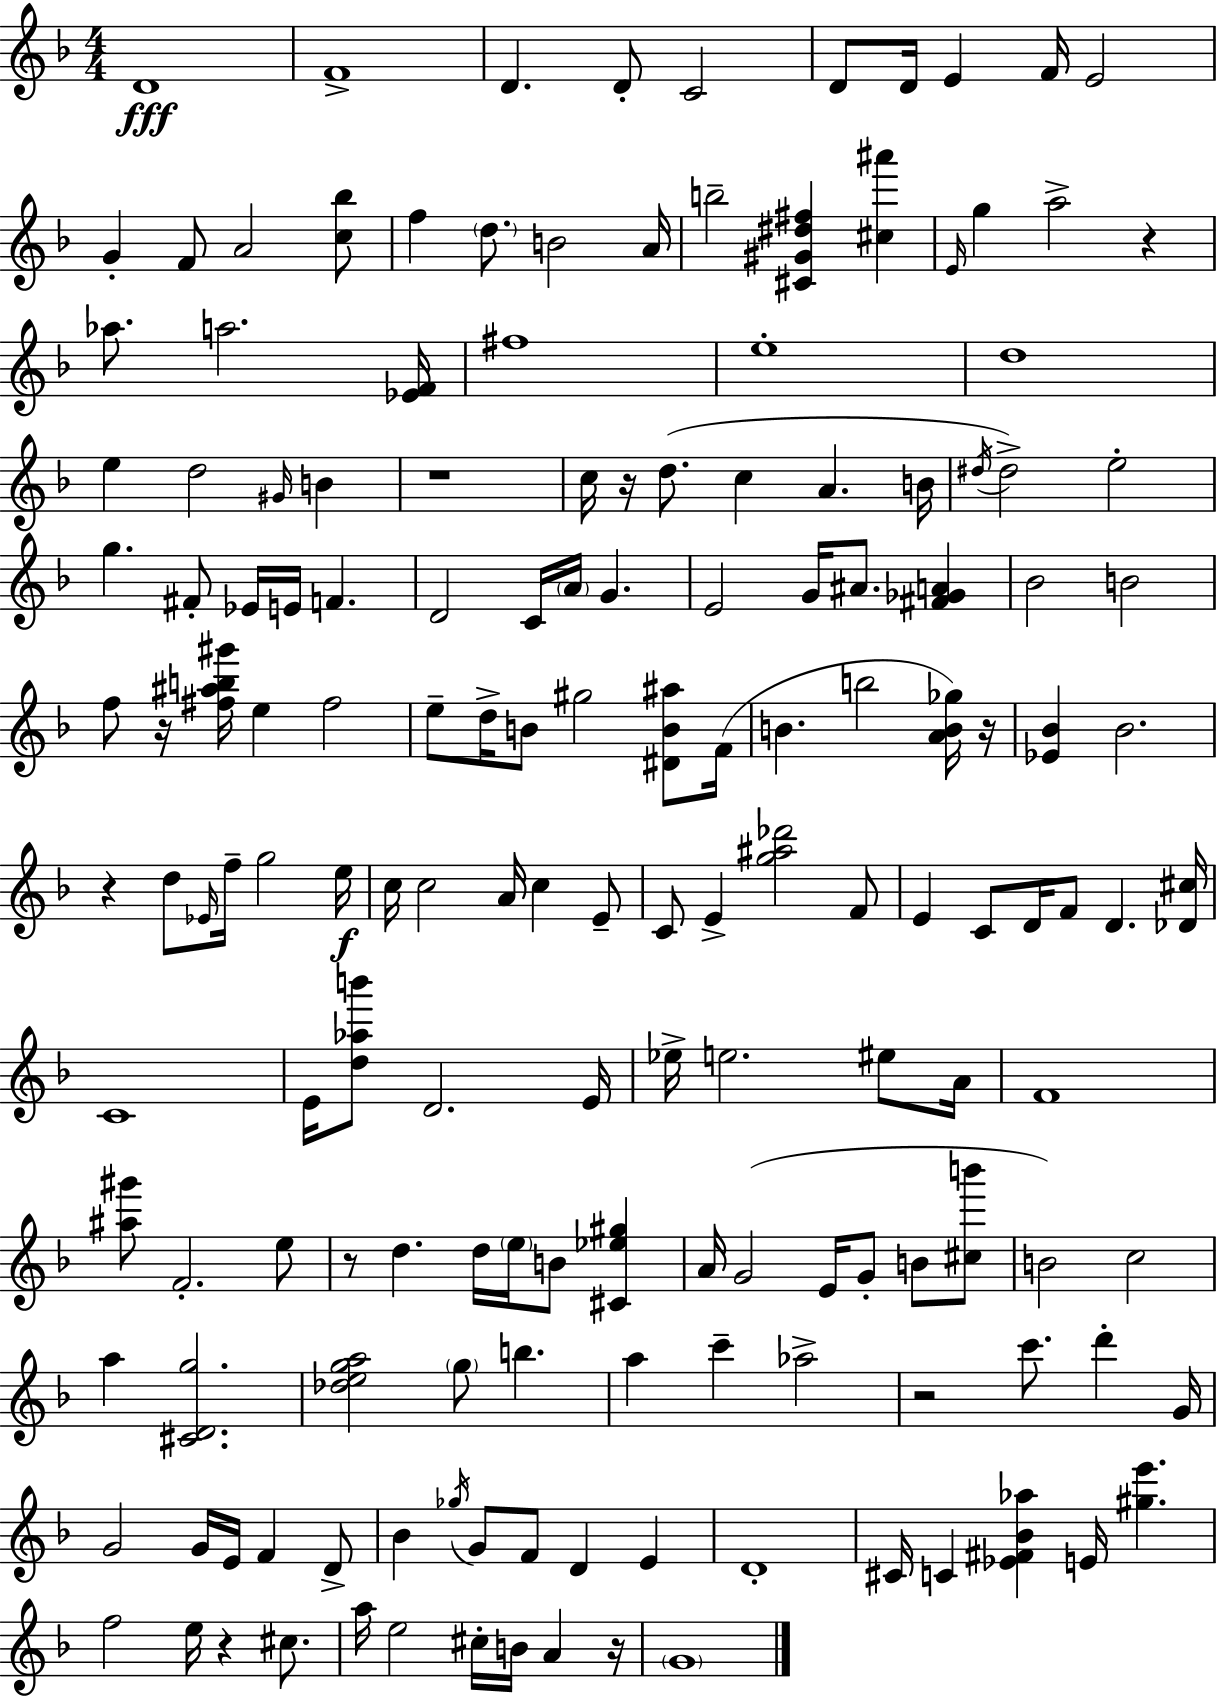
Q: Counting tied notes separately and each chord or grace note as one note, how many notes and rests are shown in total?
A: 165